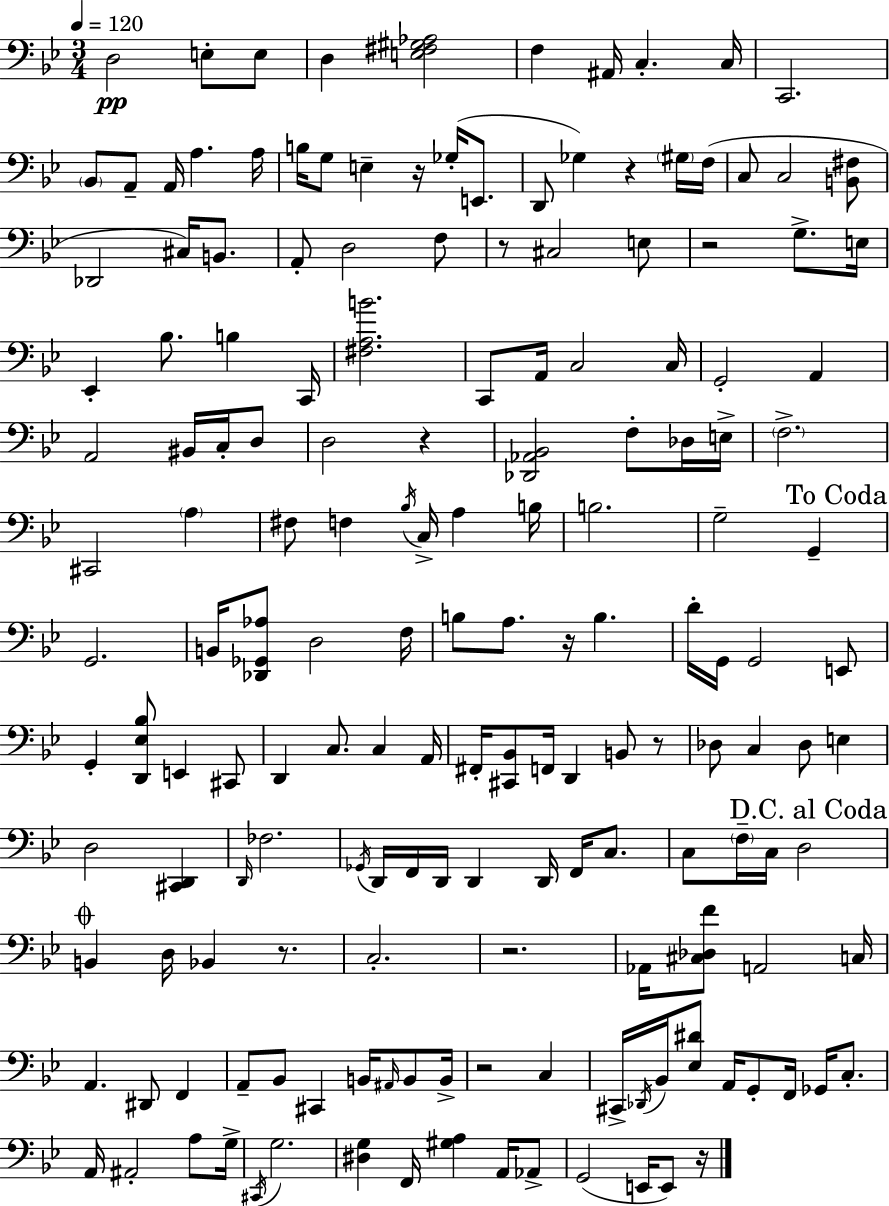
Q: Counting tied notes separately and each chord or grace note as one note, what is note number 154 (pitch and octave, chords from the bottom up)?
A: G2